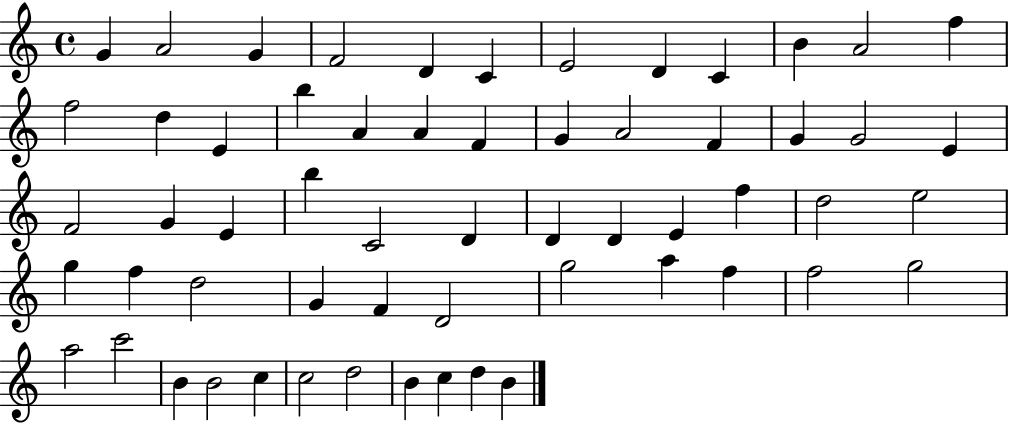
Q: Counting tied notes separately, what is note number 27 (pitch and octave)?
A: G4